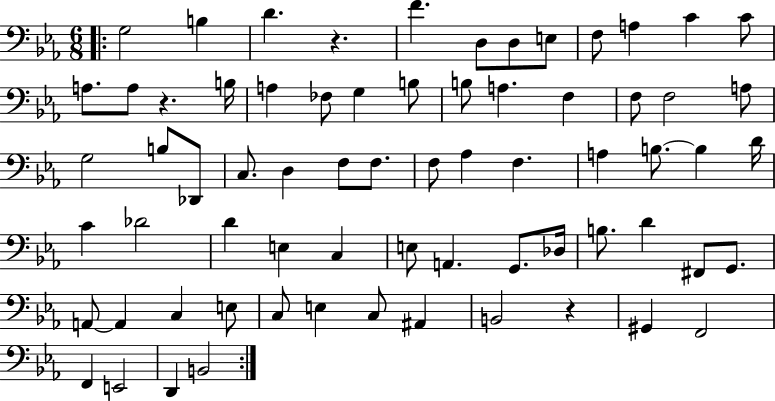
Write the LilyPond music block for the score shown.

{
  \clef bass
  \numericTimeSignature
  \time 6/8
  \key ees \major
  \repeat volta 2 { \bar ".|:" g2 b4 | d'4. r4. | f'4. d8 d8 e8 | f8 a4 c'4 c'8 | \break a8. a8 r4. b16 | a4 fes8 g4 b8 | b8 a4. f4 | f8 f2 a8 | \break g2 b8 des,8 | c8. d4 f8 f8. | f8 aes4 f4. | a4 b8.~ b4 d'16 | \break c'4 des'2 | d'4 e4 c4 | e8 a,4. g,8. des16 | b8. d'4 fis,8 g,8. | \break a,8~ a,4 c4 e8 | c8 e4 c8 ais,4 | b,2 r4 | gis,4 f,2 | \break f,4 e,2 | d,4 b,2 | }
}